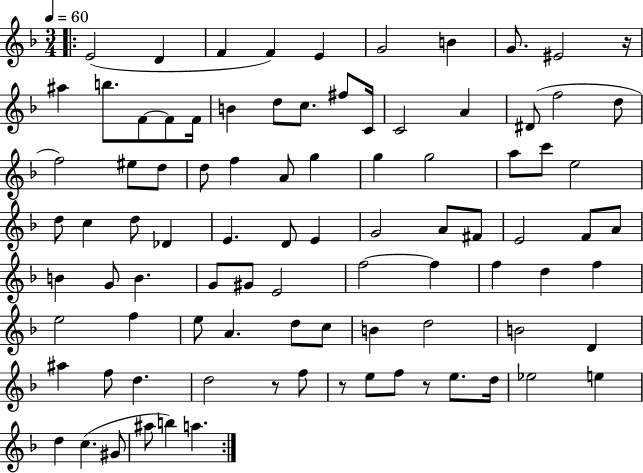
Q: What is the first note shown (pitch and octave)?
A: E4